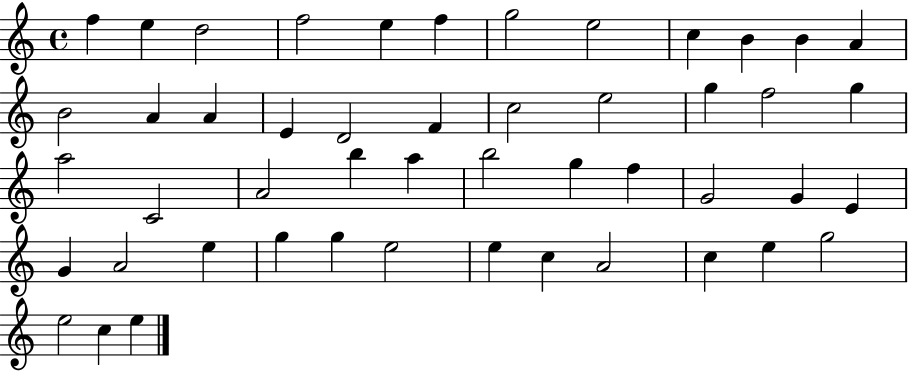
{
  \clef treble
  \time 4/4
  \defaultTimeSignature
  \key c \major
  f''4 e''4 d''2 | f''2 e''4 f''4 | g''2 e''2 | c''4 b'4 b'4 a'4 | \break b'2 a'4 a'4 | e'4 d'2 f'4 | c''2 e''2 | g''4 f''2 g''4 | \break a''2 c'2 | a'2 b''4 a''4 | b''2 g''4 f''4 | g'2 g'4 e'4 | \break g'4 a'2 e''4 | g''4 g''4 e''2 | e''4 c''4 a'2 | c''4 e''4 g''2 | \break e''2 c''4 e''4 | \bar "|."
}